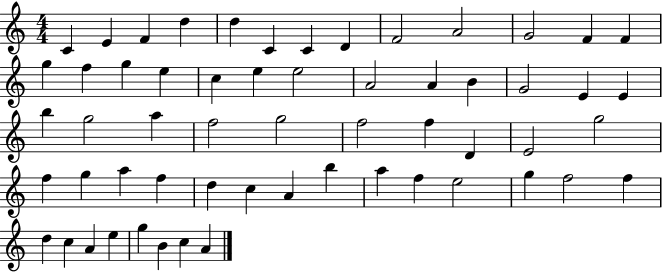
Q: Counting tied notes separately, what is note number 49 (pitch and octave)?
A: F5